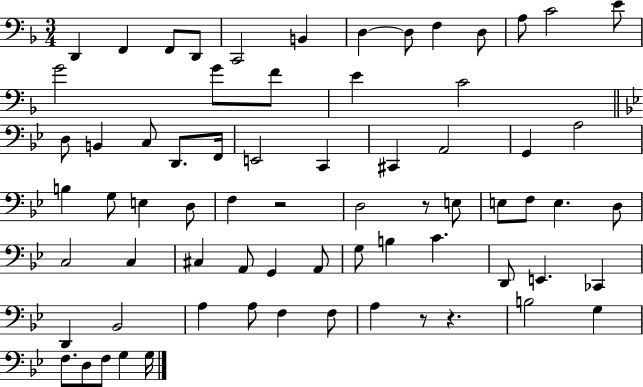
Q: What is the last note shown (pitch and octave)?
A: G3